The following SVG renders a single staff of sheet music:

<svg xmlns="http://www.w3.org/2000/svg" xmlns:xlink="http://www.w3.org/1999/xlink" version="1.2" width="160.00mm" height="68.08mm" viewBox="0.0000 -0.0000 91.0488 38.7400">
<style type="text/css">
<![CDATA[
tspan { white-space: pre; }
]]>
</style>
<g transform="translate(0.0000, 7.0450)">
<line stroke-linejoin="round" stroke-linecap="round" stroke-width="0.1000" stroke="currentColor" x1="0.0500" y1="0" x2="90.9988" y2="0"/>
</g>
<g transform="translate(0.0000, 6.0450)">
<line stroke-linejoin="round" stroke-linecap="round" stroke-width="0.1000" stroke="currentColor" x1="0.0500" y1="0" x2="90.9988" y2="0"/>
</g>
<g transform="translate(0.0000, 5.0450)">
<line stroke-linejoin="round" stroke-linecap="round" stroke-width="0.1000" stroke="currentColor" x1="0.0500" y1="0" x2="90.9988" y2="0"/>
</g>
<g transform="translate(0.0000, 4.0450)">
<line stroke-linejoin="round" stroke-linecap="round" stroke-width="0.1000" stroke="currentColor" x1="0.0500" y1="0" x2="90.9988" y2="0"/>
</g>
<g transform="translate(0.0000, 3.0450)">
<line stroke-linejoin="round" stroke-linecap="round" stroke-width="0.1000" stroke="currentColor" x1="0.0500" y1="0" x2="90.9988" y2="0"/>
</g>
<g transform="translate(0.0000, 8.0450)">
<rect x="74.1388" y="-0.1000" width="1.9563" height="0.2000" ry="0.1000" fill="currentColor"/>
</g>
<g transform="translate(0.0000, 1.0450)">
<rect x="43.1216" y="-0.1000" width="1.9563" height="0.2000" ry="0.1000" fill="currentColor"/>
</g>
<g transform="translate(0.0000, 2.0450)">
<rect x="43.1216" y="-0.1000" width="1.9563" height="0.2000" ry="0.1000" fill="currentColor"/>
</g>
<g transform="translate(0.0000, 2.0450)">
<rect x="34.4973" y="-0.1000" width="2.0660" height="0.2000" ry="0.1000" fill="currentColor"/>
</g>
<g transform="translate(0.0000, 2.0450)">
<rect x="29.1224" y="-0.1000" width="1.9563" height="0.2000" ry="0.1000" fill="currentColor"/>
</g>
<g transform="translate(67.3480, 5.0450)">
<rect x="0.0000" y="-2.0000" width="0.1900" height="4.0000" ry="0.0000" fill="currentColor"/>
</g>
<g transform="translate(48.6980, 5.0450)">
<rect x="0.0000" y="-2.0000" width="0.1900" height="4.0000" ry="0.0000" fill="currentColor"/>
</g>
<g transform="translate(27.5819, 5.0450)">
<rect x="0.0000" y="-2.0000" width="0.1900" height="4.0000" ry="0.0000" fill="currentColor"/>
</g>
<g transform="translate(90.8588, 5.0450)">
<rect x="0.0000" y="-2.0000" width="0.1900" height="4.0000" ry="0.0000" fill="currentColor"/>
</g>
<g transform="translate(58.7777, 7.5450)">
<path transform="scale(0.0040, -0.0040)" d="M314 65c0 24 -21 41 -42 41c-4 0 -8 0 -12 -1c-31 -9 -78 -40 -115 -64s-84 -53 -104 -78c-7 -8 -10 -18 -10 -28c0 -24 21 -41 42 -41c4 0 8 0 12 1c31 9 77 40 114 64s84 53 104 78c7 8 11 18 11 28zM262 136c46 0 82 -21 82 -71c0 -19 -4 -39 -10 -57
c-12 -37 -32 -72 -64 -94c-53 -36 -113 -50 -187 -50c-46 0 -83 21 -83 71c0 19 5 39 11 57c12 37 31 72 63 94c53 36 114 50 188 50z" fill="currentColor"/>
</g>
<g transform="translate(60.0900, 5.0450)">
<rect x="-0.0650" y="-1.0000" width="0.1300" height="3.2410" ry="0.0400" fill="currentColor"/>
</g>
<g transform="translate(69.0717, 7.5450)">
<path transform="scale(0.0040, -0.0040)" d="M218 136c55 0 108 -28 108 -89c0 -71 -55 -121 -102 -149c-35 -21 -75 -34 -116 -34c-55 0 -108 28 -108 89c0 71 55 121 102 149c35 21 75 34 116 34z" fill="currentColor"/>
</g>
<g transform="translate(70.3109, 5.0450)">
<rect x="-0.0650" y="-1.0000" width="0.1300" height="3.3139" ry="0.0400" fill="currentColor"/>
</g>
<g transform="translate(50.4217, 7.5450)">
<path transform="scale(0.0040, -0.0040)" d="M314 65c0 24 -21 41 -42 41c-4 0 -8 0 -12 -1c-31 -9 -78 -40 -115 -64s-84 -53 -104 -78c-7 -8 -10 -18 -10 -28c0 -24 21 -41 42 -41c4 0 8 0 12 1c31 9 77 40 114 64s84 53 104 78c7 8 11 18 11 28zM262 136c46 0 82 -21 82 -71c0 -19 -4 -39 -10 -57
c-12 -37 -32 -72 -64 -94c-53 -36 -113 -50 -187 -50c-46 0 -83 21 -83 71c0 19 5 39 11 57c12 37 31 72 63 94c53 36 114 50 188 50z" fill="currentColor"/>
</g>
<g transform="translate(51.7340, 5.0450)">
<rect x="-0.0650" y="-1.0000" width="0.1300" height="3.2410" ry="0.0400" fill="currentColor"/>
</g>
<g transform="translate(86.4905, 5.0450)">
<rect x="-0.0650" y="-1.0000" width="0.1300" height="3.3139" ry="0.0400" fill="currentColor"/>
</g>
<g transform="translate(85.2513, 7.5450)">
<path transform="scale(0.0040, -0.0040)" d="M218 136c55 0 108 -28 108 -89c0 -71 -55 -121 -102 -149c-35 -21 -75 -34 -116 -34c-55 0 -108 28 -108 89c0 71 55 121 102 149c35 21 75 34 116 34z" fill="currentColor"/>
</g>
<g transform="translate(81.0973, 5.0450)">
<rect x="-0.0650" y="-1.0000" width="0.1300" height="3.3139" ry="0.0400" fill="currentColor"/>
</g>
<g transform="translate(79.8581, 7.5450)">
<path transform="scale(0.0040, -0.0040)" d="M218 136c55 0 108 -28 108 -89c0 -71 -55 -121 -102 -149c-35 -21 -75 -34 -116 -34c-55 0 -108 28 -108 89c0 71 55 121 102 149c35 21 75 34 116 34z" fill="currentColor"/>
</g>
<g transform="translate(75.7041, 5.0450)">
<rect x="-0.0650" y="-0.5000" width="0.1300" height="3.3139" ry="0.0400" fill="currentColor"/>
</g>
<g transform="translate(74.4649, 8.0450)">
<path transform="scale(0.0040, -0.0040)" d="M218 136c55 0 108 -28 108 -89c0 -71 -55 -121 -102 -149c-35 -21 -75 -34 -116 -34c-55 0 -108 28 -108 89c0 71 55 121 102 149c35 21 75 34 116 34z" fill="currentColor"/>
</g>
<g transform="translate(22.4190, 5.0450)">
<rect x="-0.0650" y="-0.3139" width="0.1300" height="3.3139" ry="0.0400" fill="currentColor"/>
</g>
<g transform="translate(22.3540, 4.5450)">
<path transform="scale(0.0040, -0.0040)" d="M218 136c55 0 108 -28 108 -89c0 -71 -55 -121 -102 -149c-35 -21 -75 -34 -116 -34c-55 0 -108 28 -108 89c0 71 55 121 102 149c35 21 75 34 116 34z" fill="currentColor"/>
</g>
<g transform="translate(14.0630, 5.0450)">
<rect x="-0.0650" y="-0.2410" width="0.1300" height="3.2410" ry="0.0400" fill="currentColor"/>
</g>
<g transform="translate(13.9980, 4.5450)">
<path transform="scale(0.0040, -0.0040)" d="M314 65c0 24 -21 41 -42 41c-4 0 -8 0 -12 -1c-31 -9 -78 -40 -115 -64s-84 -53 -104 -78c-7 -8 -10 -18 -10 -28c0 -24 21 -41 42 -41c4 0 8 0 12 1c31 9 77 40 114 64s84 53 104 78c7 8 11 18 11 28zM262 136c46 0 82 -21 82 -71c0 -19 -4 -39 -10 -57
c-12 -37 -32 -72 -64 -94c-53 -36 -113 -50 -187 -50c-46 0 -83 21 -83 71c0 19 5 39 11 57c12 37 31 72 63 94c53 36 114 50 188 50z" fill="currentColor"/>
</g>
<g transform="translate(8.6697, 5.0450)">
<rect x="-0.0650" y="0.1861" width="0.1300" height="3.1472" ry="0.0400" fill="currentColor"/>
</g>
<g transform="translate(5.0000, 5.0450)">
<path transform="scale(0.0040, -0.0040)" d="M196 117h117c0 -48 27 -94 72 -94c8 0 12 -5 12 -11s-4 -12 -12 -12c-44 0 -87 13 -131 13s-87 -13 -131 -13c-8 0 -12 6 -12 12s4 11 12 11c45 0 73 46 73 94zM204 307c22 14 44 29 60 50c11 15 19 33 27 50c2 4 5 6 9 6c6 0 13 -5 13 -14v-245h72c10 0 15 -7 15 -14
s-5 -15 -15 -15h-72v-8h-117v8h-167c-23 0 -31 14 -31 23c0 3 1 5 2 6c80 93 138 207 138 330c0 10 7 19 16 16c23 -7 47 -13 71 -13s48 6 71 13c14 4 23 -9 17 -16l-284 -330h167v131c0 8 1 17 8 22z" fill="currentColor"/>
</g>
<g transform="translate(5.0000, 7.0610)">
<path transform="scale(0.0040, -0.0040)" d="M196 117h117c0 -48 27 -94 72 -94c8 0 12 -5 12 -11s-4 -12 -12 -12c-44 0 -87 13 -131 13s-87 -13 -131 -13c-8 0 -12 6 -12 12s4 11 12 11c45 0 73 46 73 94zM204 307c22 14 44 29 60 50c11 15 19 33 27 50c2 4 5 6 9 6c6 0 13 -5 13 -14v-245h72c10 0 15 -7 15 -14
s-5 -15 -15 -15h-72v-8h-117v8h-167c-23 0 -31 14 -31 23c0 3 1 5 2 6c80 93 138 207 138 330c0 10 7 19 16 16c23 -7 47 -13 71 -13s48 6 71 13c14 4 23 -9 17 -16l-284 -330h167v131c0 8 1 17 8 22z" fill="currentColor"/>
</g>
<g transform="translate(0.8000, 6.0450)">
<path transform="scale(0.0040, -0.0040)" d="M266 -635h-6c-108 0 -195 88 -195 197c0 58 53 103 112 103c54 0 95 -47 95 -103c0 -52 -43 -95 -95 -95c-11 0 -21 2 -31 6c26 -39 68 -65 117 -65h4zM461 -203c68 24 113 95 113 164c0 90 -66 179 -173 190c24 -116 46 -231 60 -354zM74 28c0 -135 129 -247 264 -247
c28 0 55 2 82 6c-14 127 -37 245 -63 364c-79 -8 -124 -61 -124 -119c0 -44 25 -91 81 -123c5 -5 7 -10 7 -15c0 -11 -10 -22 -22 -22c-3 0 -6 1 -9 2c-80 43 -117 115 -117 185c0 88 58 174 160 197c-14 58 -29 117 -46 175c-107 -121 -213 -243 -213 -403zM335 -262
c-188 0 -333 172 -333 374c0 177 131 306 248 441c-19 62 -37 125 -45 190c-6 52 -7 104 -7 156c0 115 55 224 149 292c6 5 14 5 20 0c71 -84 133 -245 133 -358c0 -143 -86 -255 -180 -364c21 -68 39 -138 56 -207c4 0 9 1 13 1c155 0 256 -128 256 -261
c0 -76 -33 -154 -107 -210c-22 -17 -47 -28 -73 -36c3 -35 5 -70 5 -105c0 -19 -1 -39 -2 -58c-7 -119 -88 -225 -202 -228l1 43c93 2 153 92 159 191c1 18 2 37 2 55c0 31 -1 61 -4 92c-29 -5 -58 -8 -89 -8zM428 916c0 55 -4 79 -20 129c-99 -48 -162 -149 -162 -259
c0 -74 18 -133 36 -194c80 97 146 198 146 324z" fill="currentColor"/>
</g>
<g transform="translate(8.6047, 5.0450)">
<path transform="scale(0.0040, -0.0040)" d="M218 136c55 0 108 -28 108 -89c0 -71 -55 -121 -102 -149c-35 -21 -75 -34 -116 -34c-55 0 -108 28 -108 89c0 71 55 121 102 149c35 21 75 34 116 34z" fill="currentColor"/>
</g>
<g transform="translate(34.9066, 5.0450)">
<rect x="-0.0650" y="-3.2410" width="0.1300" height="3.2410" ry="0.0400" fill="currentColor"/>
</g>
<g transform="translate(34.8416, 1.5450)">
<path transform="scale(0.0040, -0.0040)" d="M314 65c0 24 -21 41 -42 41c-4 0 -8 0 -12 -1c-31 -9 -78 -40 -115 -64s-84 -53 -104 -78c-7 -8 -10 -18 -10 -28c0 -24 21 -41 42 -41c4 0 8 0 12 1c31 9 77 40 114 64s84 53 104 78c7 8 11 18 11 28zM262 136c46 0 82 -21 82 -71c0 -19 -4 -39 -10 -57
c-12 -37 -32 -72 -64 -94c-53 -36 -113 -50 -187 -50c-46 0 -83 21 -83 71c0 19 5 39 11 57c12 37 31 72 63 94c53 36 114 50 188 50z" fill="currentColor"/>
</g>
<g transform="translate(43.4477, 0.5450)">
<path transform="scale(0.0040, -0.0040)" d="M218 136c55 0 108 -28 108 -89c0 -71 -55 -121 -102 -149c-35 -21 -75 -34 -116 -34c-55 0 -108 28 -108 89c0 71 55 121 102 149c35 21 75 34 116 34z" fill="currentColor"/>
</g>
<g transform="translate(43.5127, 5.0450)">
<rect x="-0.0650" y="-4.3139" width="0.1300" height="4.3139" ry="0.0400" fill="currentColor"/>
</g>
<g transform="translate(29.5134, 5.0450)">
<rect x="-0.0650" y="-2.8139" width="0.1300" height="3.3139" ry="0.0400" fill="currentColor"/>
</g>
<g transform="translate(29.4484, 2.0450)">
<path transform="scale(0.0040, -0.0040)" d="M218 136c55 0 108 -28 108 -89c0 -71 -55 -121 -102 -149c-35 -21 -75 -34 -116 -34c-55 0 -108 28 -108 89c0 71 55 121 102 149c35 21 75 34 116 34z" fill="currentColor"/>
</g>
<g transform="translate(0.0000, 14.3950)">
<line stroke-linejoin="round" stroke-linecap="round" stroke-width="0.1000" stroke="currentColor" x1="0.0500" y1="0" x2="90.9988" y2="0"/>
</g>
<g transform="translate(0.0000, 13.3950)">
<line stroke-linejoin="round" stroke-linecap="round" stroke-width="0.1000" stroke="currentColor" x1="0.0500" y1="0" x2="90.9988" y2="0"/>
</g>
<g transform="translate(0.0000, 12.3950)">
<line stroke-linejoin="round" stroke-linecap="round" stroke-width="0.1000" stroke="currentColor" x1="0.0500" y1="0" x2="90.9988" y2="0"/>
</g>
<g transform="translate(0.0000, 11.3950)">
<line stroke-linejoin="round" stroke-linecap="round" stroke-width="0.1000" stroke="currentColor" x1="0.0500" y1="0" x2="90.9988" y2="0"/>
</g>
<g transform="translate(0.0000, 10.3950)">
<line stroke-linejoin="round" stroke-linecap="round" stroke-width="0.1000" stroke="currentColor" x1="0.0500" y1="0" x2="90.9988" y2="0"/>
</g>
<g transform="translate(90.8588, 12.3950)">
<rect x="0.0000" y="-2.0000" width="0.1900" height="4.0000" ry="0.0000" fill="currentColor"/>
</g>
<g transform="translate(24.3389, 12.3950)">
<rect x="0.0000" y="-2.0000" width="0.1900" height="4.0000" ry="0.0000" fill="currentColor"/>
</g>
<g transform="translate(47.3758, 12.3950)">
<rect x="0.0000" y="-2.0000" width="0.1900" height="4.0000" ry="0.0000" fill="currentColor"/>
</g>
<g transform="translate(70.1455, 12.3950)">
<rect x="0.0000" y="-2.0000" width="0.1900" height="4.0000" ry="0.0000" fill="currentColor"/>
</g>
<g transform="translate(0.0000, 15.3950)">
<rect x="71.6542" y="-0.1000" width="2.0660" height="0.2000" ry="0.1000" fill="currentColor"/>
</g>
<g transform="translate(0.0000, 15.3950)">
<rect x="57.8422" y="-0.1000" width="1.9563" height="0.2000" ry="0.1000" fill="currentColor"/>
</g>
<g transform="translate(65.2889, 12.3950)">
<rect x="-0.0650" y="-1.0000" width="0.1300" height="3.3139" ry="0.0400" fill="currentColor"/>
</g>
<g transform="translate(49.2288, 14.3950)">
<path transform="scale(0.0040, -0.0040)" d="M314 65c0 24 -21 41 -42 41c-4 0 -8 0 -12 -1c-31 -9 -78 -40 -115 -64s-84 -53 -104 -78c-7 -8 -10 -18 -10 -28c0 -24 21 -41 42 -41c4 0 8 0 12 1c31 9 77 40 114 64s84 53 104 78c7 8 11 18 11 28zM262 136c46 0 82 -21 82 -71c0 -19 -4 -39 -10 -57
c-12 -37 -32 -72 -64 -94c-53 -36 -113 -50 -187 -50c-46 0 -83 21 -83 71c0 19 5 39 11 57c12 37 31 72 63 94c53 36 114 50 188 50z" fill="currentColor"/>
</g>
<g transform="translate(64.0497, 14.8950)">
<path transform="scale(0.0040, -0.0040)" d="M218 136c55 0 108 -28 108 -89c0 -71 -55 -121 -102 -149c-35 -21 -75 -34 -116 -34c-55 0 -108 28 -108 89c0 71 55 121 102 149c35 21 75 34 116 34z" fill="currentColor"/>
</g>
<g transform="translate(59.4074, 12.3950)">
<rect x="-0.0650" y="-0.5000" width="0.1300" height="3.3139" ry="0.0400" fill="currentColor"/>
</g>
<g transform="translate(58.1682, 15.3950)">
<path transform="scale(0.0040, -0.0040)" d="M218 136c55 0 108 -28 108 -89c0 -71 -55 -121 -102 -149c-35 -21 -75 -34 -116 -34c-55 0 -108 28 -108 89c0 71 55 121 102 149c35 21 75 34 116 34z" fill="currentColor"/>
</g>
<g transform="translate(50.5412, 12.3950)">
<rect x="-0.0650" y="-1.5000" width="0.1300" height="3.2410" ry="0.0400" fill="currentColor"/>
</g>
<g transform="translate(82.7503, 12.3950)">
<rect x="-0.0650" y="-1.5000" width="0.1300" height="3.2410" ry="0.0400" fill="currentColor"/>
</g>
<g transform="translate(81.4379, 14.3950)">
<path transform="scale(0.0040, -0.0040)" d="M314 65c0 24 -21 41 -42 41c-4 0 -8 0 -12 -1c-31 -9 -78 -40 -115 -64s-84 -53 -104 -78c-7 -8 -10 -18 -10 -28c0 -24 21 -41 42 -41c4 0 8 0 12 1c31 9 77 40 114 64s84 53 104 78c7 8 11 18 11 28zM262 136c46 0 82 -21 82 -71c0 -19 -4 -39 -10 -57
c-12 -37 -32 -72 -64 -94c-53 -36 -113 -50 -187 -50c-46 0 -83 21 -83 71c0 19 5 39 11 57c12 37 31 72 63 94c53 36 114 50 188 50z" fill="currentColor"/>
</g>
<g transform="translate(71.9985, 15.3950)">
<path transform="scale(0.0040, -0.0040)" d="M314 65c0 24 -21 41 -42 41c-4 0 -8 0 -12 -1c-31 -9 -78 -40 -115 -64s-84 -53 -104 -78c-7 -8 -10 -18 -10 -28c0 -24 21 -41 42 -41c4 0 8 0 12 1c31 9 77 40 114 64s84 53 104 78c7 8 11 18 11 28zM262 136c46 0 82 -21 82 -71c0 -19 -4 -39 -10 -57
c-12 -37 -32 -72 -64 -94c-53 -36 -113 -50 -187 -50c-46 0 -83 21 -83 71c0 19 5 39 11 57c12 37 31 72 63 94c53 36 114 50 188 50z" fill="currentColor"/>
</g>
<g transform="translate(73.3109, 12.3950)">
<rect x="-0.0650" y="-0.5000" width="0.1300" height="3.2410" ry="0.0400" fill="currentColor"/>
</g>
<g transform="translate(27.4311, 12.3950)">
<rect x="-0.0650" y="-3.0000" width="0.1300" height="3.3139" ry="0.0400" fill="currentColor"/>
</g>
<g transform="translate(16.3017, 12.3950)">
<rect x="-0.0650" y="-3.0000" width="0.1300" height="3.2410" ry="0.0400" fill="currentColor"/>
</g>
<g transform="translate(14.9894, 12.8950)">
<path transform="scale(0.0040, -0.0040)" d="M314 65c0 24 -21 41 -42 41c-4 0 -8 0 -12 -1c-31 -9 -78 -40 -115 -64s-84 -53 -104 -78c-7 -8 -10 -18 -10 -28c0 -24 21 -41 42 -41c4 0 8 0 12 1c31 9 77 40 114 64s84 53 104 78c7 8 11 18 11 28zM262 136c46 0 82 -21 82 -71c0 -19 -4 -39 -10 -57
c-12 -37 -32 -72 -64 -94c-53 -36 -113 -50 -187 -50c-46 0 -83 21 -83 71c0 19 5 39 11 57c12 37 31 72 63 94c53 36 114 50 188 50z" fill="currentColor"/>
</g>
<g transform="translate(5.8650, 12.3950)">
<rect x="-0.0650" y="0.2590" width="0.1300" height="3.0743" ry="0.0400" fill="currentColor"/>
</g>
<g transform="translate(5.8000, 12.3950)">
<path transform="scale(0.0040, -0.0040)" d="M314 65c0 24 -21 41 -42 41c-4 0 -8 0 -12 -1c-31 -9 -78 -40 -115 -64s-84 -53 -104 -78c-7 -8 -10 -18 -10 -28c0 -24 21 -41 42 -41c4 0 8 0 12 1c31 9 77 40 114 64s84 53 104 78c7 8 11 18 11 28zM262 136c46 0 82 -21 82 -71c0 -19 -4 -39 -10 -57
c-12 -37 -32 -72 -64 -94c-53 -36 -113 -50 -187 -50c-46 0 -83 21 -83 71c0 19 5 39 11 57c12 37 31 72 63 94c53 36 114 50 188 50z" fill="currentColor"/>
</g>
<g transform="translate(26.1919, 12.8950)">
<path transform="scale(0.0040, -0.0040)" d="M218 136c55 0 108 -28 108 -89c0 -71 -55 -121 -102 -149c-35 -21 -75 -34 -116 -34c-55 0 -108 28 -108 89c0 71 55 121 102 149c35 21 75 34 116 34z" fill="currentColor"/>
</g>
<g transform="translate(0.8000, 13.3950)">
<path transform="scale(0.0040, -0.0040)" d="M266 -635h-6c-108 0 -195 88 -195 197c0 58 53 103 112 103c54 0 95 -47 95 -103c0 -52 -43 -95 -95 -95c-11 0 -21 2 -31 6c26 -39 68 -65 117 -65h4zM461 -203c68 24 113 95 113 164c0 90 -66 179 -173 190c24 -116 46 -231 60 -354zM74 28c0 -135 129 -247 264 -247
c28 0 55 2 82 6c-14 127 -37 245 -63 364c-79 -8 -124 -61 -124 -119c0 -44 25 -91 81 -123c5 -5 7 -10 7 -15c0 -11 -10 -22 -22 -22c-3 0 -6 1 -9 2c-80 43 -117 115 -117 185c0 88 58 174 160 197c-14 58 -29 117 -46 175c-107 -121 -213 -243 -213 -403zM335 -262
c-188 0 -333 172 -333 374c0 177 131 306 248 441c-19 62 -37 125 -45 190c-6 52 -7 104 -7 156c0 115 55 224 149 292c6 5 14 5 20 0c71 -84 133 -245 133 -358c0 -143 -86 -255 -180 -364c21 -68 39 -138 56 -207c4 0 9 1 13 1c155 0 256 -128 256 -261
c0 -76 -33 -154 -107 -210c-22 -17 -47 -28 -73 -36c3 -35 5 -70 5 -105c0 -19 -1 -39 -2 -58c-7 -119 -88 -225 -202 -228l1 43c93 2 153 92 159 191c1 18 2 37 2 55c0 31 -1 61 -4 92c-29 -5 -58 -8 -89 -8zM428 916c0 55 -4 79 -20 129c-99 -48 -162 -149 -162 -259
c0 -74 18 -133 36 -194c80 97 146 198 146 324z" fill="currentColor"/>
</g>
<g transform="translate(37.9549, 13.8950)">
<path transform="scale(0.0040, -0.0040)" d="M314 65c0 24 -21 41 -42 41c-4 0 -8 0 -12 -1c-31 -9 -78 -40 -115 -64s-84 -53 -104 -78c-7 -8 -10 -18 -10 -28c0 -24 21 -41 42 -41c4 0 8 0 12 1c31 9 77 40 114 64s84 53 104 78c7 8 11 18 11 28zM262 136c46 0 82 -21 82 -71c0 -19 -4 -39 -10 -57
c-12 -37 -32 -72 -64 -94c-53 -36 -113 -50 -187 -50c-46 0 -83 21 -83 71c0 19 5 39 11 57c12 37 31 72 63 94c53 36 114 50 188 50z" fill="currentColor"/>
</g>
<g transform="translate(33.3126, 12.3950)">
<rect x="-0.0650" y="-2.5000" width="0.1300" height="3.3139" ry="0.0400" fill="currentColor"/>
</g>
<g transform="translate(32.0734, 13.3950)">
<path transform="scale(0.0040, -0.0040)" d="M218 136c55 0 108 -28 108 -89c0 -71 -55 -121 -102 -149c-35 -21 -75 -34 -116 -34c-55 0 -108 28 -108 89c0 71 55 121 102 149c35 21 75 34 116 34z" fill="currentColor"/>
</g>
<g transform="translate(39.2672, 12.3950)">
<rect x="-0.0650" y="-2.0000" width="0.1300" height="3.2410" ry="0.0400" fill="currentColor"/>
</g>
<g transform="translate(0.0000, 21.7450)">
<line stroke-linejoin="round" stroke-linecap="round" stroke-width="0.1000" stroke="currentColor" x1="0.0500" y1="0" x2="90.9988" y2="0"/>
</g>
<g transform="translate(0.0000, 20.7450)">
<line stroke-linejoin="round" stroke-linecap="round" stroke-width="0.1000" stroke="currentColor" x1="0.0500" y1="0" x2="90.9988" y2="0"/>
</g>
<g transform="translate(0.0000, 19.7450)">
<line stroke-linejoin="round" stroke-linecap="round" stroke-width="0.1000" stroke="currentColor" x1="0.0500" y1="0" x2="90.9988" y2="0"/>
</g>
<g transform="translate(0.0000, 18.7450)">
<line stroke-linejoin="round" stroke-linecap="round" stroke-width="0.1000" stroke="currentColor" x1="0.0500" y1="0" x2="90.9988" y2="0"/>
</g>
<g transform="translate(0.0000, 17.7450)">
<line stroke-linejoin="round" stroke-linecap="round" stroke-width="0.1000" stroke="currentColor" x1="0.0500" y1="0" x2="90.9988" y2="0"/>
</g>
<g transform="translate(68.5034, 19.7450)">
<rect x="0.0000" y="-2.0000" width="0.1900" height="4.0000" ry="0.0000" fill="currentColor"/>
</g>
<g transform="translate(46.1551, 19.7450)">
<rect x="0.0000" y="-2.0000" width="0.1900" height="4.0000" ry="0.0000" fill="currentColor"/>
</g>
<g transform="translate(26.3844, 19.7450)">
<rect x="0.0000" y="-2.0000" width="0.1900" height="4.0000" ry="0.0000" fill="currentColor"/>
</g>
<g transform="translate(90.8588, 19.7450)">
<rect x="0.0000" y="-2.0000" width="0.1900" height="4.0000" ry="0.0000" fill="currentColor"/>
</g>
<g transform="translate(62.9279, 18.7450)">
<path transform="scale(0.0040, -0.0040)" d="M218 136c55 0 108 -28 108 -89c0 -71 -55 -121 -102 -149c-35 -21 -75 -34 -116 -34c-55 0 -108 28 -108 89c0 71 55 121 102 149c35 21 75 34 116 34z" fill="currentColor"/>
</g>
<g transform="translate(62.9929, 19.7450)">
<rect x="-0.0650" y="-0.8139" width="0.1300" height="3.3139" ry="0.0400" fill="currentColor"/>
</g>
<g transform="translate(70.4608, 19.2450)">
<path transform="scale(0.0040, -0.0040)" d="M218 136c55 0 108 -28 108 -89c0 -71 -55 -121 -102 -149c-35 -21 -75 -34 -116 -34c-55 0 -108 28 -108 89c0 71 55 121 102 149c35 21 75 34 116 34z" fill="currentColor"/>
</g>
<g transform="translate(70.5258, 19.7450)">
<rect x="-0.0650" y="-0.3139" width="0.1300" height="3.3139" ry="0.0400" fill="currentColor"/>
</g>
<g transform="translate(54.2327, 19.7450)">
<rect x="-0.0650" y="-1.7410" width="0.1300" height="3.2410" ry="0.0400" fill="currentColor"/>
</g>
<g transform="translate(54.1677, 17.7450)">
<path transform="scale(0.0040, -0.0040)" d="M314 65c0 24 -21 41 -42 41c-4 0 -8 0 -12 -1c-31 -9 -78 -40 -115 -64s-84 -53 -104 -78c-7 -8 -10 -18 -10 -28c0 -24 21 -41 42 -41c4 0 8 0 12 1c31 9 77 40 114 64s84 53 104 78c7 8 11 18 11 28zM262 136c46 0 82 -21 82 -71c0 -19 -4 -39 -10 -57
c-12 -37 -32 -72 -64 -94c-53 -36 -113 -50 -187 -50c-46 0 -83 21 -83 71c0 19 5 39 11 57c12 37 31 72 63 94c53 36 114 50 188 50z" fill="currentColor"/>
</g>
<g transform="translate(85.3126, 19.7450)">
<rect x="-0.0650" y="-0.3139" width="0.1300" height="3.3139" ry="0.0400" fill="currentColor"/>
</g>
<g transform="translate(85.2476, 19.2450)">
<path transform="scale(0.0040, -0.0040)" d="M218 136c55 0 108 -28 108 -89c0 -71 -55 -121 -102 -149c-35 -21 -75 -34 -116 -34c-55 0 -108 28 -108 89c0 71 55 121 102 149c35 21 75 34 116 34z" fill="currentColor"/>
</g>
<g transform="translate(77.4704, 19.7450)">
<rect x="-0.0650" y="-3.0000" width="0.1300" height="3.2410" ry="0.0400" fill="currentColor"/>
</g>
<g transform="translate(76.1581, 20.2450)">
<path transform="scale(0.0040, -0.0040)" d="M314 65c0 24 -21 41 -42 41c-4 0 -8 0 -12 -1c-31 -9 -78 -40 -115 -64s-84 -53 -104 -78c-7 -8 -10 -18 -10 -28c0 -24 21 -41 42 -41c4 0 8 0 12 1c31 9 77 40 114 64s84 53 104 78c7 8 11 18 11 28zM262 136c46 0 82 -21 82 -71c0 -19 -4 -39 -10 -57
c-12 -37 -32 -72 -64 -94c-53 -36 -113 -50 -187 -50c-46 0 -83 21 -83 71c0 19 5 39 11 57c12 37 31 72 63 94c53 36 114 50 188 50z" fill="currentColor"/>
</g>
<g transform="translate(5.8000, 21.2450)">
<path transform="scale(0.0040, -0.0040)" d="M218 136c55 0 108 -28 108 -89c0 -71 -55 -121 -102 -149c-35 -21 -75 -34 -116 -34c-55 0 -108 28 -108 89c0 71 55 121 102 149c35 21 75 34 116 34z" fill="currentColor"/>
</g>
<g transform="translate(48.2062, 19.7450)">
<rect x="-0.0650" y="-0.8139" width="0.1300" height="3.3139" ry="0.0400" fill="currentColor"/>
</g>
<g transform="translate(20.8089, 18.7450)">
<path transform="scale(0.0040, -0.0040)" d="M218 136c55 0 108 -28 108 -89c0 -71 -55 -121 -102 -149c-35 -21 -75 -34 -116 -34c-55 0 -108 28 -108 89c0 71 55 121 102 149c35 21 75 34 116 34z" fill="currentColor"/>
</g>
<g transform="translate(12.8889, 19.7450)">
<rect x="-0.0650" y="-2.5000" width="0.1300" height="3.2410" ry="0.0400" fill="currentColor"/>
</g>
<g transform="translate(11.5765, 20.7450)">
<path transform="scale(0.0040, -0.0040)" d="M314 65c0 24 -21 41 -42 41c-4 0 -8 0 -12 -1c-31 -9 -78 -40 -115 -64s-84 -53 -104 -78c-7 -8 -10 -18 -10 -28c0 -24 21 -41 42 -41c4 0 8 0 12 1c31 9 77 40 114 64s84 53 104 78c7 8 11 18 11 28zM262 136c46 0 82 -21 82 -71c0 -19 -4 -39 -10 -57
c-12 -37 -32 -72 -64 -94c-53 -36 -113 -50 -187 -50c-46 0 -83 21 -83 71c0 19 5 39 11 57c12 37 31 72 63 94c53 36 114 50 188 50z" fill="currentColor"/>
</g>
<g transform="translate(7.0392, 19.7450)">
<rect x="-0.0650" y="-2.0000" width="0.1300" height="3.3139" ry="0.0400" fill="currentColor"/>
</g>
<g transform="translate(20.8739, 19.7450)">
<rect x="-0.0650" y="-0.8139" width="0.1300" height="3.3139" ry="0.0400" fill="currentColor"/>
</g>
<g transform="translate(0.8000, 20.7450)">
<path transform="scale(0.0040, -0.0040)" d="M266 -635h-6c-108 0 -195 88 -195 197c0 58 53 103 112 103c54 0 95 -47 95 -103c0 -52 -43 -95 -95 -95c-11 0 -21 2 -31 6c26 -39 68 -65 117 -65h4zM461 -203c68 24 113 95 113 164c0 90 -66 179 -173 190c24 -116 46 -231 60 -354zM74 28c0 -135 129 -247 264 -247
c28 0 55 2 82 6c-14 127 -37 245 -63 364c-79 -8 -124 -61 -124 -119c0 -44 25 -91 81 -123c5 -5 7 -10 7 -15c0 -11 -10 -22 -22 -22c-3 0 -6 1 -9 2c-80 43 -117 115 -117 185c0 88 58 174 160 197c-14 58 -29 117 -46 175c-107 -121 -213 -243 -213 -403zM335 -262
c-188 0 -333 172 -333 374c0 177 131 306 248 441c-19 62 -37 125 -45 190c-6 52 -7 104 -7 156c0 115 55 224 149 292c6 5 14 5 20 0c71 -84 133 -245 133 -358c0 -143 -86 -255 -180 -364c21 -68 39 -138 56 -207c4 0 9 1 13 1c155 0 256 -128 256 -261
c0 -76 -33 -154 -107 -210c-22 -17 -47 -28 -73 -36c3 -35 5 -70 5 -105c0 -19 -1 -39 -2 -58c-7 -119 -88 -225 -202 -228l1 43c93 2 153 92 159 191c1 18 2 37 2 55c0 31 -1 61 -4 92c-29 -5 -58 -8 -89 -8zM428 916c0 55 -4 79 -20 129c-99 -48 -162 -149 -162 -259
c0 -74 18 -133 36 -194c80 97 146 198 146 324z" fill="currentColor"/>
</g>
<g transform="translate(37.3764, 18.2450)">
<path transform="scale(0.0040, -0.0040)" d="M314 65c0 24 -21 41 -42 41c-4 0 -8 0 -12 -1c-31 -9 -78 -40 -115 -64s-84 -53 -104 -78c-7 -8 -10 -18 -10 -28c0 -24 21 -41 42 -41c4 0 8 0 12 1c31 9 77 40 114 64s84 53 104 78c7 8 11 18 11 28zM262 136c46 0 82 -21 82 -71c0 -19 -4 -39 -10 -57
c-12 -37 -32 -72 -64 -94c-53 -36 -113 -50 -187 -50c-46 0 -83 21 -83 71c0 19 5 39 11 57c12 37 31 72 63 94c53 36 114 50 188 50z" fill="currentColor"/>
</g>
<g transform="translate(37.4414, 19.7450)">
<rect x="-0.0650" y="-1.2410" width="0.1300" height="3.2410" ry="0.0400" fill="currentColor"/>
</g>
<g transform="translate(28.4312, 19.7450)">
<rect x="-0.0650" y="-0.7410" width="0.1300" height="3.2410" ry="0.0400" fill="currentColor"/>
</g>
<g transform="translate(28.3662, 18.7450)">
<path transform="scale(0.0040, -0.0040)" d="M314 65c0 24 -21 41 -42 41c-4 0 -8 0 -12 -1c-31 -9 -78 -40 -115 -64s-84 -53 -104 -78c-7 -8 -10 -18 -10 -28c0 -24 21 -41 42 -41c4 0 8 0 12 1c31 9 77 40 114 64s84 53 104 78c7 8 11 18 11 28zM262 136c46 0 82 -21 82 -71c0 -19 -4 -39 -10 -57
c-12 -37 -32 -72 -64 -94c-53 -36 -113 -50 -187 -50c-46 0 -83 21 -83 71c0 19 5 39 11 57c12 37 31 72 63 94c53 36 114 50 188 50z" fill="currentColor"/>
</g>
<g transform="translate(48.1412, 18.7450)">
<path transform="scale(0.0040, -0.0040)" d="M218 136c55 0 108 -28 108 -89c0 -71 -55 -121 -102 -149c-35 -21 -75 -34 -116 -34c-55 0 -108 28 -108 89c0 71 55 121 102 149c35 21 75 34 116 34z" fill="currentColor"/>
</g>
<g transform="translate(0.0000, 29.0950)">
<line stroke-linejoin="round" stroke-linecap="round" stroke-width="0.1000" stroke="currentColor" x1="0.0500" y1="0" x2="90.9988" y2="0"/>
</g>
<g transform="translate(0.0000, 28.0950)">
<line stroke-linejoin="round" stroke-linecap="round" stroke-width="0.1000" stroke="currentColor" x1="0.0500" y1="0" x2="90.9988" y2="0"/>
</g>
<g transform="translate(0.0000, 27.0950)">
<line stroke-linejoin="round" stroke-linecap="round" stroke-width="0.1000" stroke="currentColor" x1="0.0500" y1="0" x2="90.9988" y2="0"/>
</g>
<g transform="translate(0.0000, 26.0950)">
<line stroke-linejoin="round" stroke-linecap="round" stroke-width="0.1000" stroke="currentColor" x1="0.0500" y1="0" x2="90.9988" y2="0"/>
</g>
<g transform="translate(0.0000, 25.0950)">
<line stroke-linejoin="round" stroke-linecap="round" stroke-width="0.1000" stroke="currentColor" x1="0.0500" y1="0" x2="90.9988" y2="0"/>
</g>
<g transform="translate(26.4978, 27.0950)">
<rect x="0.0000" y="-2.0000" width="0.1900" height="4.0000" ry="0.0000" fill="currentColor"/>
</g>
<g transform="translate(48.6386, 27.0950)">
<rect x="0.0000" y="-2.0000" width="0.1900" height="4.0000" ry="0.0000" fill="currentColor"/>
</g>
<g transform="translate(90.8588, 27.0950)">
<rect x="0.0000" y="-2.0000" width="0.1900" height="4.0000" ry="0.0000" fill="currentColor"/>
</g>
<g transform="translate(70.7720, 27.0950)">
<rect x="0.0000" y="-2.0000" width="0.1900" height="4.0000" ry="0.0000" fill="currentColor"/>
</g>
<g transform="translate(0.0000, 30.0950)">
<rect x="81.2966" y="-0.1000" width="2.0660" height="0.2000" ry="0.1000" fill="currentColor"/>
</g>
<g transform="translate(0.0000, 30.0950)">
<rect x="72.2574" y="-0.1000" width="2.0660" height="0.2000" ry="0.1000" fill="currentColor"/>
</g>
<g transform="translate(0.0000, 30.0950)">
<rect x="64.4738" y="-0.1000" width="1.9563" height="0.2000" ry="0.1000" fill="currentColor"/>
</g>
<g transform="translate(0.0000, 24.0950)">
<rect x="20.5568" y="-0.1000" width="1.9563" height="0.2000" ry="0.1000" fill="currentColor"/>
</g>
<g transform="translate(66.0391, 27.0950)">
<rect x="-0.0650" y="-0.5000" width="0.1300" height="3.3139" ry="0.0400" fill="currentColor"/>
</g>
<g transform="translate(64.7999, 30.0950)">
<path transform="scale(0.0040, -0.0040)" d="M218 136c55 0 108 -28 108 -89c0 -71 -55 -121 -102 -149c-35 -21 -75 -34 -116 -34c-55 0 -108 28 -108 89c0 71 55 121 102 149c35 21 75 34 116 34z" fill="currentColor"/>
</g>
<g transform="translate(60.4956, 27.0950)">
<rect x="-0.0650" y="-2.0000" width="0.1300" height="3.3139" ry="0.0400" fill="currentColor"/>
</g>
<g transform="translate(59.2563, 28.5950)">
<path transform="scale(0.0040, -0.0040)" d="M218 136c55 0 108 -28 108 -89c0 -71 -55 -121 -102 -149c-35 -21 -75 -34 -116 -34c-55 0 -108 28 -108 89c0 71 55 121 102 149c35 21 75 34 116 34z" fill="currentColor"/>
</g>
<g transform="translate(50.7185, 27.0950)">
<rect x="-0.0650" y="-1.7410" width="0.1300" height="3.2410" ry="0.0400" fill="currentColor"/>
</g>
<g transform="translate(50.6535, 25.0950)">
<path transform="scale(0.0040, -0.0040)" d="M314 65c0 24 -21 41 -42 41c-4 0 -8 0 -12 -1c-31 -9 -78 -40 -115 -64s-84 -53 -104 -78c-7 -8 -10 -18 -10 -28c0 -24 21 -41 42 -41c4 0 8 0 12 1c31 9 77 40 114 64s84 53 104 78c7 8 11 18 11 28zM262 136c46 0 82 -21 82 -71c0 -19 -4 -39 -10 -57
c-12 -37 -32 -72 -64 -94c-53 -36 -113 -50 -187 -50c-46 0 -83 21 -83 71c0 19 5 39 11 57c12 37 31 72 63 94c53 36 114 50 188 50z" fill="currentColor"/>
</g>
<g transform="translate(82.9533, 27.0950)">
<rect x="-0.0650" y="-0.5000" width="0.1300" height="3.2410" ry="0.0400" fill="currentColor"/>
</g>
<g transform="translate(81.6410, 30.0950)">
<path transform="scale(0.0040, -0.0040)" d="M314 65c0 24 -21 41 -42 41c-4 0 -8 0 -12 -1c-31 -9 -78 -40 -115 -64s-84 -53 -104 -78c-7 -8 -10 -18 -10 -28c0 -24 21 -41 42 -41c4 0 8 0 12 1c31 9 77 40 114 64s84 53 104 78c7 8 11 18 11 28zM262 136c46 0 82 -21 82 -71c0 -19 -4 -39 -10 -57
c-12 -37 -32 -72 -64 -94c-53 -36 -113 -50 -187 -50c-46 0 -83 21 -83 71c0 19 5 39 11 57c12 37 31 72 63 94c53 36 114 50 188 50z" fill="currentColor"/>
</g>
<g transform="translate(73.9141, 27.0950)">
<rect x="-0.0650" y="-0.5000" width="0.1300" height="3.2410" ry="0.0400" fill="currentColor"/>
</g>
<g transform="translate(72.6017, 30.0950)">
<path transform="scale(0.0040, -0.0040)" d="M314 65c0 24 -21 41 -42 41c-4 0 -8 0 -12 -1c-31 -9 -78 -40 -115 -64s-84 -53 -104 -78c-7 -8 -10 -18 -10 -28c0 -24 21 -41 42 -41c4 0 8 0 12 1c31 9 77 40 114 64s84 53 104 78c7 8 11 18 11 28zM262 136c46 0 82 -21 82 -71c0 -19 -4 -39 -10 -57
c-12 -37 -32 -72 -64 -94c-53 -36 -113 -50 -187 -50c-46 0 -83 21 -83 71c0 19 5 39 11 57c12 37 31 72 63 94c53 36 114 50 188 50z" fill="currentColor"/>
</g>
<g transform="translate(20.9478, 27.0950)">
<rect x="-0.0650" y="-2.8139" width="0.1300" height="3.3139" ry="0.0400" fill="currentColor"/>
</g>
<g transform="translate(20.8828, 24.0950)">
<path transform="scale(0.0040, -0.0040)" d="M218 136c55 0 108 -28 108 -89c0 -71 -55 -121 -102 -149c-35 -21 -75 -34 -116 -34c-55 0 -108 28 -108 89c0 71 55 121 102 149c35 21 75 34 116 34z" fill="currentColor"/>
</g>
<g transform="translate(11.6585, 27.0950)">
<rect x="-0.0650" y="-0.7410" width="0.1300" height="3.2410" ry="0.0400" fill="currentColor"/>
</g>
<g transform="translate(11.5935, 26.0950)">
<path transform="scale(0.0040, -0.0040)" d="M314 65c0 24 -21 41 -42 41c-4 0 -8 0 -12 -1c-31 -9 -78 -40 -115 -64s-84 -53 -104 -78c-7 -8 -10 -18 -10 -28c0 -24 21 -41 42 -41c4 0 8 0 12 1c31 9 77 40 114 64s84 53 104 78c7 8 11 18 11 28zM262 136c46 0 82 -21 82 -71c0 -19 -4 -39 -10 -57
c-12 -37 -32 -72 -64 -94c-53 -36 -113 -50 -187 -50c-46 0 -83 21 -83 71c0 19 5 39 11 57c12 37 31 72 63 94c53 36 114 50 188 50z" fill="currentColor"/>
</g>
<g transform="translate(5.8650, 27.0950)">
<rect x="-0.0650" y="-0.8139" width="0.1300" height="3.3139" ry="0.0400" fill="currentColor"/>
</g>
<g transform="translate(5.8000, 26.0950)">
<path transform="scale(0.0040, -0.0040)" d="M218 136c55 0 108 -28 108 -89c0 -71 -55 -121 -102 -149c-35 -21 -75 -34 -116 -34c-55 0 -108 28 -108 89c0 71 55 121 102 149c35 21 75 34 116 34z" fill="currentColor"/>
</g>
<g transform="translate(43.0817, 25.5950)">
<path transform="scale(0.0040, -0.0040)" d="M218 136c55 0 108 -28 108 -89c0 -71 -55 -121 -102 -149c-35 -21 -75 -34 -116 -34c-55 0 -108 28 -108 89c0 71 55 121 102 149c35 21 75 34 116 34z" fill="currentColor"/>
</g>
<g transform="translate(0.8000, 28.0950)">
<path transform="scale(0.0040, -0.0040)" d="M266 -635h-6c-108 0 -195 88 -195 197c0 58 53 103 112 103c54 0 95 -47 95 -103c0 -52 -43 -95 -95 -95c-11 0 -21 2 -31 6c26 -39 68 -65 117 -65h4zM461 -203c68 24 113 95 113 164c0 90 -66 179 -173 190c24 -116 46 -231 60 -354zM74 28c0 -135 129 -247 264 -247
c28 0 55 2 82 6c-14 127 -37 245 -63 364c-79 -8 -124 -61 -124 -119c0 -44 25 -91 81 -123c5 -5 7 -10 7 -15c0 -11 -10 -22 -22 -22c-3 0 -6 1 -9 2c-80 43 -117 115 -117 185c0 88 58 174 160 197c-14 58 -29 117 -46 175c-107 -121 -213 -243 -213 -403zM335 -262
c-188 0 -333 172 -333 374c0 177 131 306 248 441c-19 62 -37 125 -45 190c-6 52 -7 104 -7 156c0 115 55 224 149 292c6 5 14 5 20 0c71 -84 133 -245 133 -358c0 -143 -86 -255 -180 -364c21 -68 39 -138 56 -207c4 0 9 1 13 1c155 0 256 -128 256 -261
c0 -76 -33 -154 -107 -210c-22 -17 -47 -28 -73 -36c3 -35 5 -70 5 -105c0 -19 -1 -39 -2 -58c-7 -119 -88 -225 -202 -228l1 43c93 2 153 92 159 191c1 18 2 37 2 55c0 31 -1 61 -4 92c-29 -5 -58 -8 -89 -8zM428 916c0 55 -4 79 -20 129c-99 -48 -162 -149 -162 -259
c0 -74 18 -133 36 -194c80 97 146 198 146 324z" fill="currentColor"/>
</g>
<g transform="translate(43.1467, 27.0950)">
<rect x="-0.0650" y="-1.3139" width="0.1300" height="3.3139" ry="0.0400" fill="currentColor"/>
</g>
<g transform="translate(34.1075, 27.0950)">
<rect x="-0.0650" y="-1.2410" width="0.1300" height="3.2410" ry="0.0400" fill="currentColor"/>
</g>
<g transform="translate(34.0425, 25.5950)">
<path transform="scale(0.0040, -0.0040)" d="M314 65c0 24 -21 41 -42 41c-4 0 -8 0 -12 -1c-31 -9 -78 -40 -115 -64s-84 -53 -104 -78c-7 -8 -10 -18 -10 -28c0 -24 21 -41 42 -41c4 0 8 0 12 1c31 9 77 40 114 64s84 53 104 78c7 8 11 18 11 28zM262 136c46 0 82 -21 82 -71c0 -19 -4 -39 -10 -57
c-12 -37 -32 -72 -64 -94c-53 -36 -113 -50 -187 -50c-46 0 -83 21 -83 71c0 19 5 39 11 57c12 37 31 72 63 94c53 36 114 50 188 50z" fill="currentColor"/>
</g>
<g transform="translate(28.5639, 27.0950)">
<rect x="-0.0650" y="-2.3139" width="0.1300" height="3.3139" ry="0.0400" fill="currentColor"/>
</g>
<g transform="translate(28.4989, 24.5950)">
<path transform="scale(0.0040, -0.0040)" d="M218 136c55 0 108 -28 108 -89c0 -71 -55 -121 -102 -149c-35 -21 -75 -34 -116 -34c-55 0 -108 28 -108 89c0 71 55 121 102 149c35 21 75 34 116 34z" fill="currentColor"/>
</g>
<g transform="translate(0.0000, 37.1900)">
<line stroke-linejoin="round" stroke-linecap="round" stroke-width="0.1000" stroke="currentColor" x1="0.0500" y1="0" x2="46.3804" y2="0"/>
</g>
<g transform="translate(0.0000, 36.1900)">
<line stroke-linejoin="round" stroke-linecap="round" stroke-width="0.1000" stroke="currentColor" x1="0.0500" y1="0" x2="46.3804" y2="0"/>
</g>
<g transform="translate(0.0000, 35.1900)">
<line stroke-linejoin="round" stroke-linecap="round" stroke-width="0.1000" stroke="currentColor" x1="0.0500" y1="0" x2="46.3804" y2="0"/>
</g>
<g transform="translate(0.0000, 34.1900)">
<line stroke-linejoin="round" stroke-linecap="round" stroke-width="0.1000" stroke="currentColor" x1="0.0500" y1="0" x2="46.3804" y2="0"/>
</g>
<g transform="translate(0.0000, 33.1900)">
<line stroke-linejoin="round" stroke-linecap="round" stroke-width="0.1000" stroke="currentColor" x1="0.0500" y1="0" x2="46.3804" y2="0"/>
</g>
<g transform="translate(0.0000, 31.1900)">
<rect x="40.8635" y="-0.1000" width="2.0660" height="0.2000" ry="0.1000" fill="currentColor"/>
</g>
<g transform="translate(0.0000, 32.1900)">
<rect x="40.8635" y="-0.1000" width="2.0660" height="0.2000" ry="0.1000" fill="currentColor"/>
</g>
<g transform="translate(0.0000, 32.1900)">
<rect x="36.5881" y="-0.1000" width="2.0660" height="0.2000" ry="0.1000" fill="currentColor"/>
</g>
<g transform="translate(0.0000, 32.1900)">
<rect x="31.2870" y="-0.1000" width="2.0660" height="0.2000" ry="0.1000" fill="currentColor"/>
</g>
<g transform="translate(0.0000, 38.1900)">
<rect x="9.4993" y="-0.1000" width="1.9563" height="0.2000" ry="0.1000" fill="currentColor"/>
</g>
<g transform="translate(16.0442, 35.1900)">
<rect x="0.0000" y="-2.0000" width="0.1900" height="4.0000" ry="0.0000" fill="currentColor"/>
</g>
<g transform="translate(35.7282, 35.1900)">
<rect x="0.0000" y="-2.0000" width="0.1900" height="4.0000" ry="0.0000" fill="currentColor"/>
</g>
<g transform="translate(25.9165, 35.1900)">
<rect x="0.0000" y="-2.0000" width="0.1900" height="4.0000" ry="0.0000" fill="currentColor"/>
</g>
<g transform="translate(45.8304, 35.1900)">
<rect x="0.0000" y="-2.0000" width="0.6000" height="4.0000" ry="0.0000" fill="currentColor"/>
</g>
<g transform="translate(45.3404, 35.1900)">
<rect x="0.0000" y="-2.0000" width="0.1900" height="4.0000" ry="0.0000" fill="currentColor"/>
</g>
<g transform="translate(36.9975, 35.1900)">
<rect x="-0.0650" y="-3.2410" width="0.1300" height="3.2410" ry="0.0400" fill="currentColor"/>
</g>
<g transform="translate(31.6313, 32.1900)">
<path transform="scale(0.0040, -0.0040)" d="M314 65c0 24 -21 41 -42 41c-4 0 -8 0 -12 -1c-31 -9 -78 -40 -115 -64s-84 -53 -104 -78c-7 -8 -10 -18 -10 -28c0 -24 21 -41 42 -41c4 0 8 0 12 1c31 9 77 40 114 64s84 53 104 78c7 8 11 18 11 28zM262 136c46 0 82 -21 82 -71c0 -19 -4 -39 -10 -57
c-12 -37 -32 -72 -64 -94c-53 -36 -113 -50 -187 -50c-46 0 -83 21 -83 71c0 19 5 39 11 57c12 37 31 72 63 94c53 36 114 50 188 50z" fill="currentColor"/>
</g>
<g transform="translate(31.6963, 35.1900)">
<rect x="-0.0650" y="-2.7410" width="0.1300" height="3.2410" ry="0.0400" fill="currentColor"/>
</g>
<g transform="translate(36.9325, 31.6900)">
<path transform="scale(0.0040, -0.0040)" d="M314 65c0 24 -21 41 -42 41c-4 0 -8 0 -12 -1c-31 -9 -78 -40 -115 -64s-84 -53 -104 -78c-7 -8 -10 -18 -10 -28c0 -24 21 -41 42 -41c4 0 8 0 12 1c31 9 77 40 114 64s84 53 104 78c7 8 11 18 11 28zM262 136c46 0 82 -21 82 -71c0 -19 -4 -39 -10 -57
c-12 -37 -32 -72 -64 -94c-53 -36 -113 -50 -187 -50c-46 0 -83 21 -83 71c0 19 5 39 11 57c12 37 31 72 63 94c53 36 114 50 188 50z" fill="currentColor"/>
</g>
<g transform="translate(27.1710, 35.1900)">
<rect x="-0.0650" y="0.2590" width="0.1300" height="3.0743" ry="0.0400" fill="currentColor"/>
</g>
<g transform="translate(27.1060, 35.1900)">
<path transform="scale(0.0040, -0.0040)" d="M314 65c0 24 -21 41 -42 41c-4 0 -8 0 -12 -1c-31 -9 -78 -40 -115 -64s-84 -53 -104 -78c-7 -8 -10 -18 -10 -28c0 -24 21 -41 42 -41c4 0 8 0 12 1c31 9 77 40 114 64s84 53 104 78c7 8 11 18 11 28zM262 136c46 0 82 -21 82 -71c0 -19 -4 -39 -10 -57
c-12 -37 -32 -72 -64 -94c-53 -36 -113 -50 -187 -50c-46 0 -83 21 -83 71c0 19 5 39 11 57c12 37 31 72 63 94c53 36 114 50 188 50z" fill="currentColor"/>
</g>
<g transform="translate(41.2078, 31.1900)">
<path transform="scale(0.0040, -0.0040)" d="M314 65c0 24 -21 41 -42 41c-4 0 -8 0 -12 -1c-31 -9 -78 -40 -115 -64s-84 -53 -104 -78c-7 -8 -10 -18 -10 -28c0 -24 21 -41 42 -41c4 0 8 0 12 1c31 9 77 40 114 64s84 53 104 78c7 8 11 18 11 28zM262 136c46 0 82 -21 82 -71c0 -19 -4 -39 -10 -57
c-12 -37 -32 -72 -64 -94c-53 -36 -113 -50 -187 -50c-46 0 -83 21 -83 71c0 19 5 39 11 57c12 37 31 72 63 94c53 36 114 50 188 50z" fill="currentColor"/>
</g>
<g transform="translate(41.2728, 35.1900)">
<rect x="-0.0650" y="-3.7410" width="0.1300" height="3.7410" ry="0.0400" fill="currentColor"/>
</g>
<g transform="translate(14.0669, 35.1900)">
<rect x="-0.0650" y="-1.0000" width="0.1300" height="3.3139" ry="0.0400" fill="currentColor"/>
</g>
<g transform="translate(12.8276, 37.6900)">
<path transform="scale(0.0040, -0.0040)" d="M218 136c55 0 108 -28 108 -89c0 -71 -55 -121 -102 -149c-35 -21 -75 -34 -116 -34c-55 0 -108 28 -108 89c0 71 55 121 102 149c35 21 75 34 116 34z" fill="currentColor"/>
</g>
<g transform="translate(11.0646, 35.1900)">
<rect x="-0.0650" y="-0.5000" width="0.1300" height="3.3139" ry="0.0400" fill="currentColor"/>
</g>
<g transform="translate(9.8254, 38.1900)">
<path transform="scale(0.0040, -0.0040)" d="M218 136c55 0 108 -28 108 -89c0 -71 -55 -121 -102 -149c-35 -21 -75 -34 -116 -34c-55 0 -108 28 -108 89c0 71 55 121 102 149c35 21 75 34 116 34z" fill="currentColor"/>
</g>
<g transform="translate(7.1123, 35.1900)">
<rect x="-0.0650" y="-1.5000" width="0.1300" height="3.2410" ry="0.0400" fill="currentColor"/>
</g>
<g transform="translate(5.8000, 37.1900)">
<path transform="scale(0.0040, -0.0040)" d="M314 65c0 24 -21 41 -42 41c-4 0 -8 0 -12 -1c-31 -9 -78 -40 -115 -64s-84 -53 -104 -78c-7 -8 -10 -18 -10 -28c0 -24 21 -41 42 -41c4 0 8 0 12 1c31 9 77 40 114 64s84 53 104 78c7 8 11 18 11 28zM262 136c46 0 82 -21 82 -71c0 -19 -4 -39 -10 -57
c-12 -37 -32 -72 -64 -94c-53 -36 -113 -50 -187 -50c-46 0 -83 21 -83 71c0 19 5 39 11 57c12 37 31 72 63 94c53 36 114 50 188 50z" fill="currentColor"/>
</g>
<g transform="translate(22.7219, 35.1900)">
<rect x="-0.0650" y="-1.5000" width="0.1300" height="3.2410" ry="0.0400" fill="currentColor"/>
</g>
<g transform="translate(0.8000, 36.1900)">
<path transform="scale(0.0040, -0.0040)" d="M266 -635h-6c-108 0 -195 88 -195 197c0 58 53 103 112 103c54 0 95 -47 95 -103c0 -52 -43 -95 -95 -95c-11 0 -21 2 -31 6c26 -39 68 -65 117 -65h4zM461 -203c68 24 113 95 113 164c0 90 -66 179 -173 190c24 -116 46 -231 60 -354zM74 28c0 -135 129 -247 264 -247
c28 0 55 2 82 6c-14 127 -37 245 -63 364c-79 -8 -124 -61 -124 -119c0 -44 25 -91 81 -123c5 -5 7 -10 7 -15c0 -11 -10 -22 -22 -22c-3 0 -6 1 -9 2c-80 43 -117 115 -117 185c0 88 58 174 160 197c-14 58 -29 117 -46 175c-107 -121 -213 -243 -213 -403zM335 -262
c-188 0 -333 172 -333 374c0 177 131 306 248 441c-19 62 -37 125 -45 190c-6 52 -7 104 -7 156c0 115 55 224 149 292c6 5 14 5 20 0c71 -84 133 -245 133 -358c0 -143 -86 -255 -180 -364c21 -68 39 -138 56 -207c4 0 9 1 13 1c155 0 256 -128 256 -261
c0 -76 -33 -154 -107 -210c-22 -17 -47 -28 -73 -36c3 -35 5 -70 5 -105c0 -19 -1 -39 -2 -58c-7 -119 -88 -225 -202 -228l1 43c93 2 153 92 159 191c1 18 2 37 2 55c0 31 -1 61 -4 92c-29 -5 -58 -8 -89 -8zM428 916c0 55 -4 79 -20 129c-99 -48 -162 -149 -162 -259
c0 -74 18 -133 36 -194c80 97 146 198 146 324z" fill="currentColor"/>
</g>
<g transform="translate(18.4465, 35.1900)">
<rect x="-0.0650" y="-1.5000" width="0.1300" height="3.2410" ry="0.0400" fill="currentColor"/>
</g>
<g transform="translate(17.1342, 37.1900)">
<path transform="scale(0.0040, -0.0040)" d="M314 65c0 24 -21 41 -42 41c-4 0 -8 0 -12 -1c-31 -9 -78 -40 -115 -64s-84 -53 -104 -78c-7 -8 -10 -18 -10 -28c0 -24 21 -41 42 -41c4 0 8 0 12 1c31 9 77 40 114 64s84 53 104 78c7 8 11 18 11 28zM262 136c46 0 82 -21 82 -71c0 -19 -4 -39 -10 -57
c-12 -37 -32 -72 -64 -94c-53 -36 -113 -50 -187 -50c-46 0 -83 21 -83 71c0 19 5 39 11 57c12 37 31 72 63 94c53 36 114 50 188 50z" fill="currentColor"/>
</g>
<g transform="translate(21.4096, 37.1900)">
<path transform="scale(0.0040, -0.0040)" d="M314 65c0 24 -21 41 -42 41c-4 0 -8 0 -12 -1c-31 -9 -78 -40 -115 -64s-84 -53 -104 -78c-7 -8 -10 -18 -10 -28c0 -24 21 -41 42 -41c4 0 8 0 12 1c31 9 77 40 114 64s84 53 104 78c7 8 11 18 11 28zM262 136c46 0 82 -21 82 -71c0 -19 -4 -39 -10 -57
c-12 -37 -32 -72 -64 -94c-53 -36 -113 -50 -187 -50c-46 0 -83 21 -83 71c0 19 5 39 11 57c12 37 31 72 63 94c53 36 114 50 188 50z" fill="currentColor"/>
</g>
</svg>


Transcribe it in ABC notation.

X:1
T:
M:4/4
L:1/8
K:C
B2 c4 c2 | a2 b4 d'2 | D4 D4 | D2 C2 D2 D2 |
B4 A4 | A2 G2 F4 | E4 C2 D2 | C4 E4 |
F2 G4 d2 | d4 e4 | d2 f4 d2 | c2 A4 c2 |
d2 d4 a2 | g2 e4 e2 | f4 F2 C2 | C4 C4 |
E4 C2 D2 | E4 E4 | B4 a4 | b4 c'4 |]